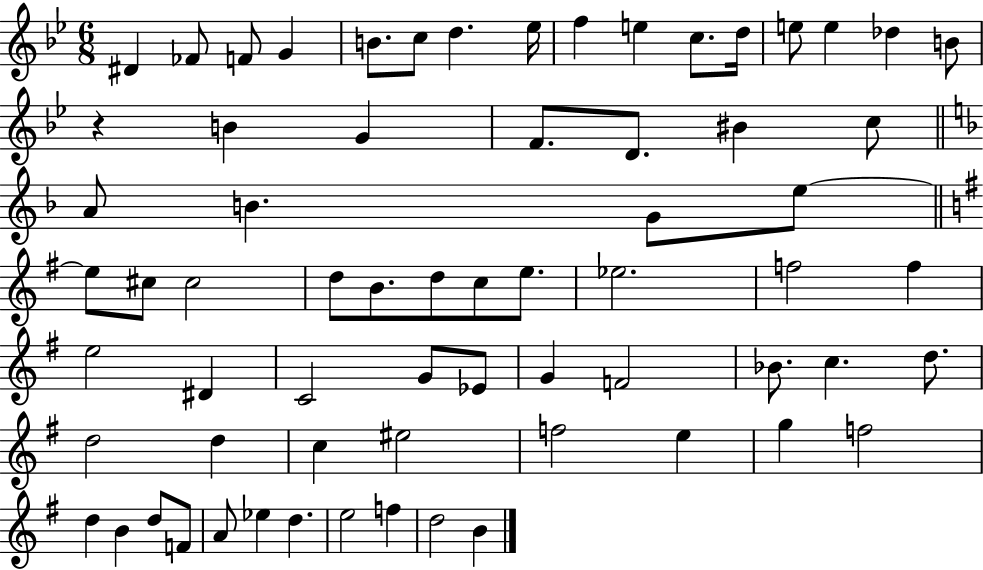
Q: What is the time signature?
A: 6/8